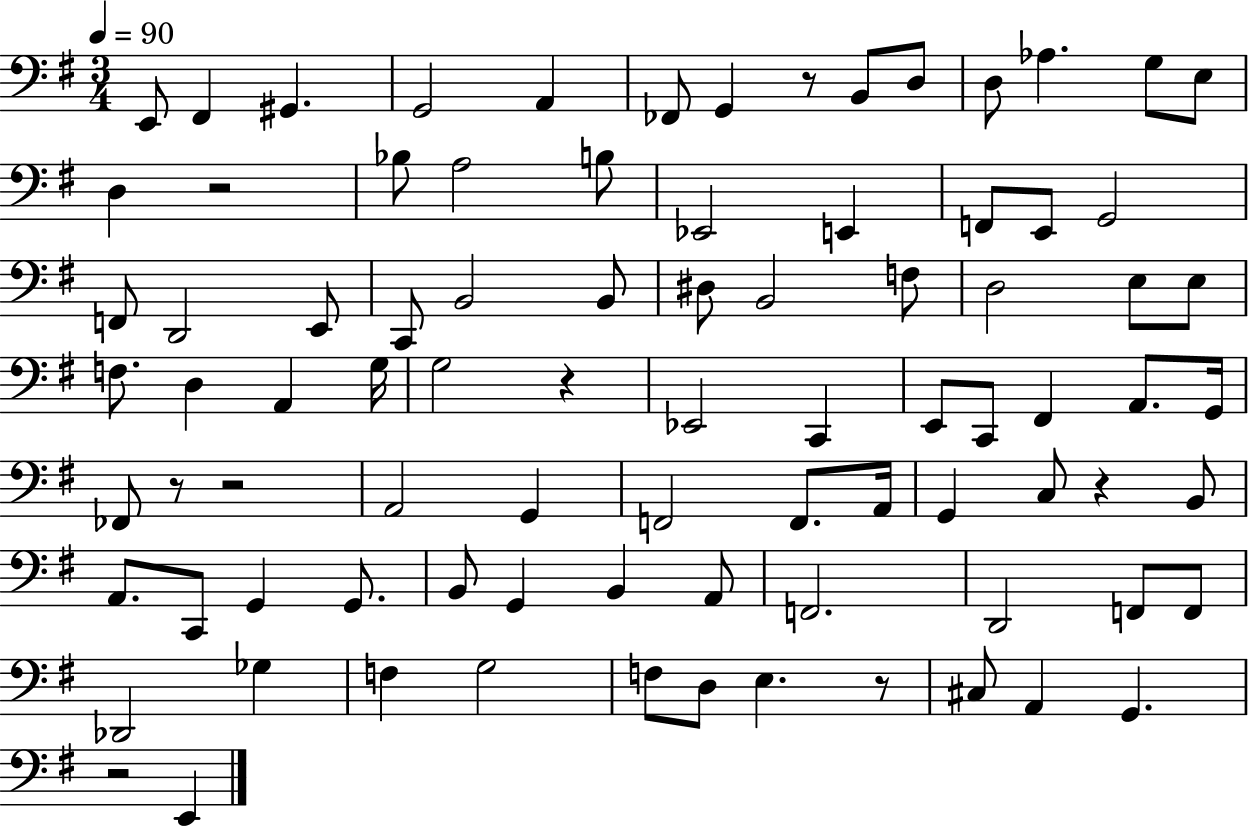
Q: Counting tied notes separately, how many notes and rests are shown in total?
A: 86